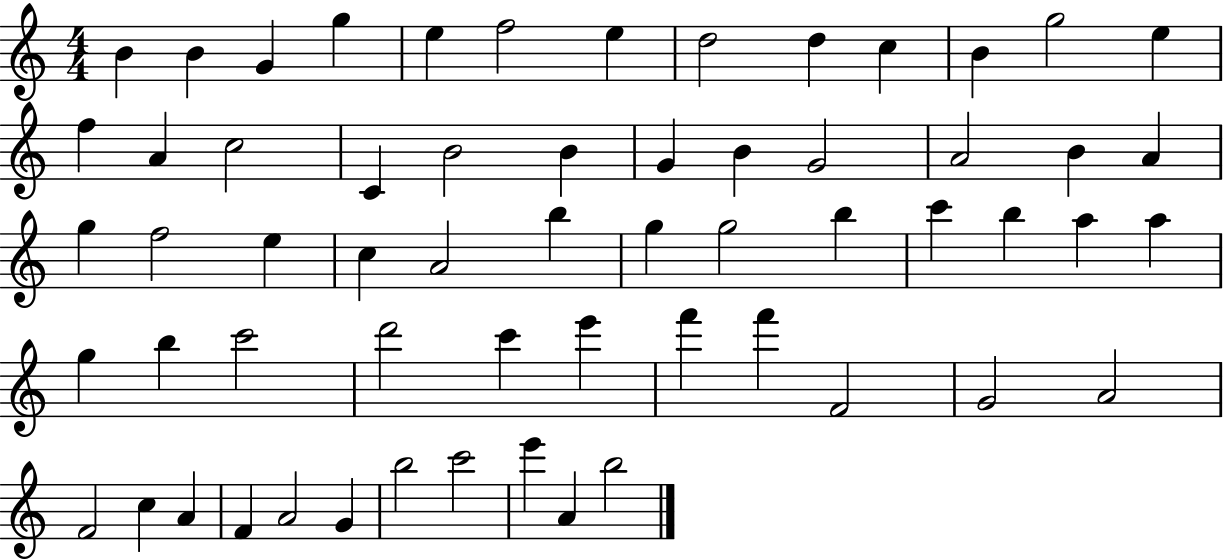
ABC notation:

X:1
T:
M:4/4
L:1/8
K:C
B2 B2 G2 g2 | e2 f4 e2 | d4 d2 c2 | B2 g4 e2 |
f2 A2 c4 | C2 B4 B2 | G2 B2 G4 | A4 B2 A2 |
g2 f4 e2 | c2 A4 b2 | g2 g4 b2 | c'2 b2 a2 a2 |
g2 b2 c'4 | d'4 c'2 e'2 | f'2 f'2 F4 | G4 A4 |
F4 c2 A2 | F2 A4 G2 | b4 c'4 | e'2 A2 b4 |]